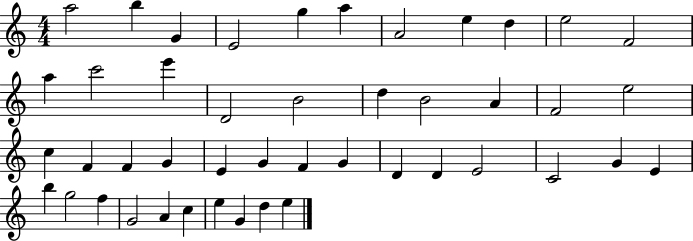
A5/h B5/q G4/q E4/h G5/q A5/q A4/h E5/q D5/q E5/h F4/h A5/q C6/h E6/q D4/h B4/h D5/q B4/h A4/q F4/h E5/h C5/q F4/q F4/q G4/q E4/q G4/q F4/q G4/q D4/q D4/q E4/h C4/h G4/q E4/q B5/q G5/h F5/q G4/h A4/q C5/q E5/q G4/q D5/q E5/q